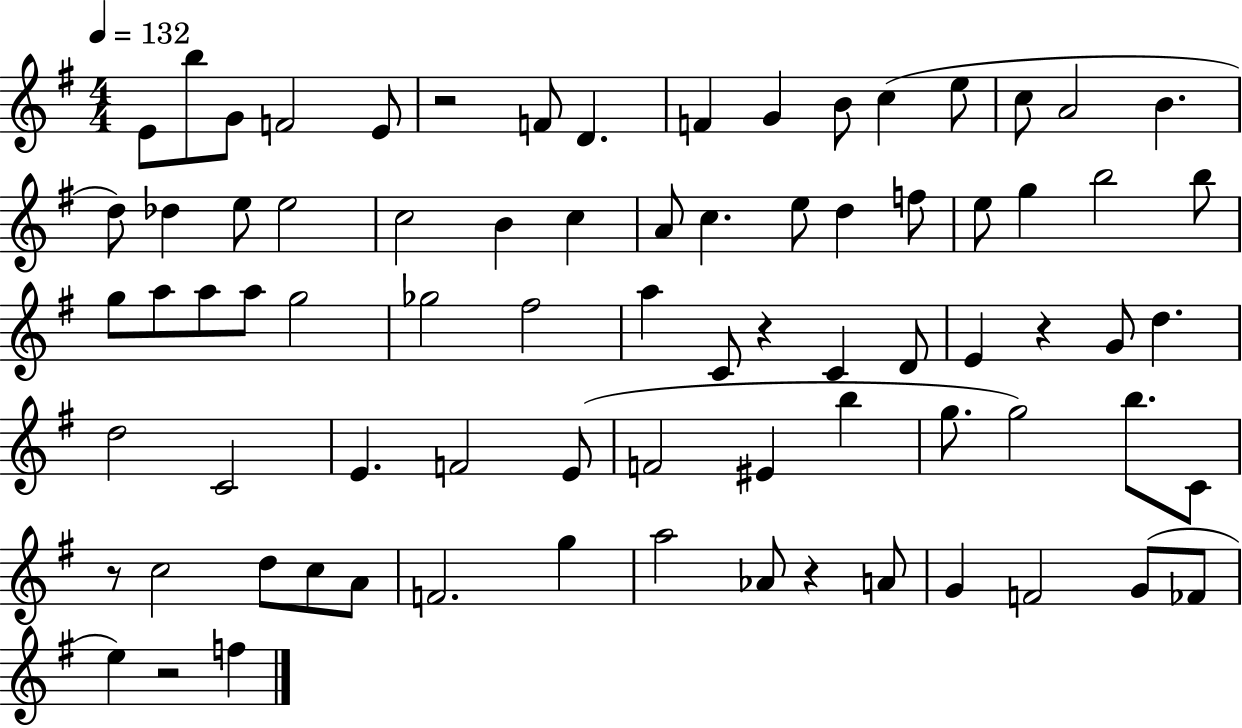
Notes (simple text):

E4/e B5/e G4/e F4/h E4/e R/h F4/e D4/q. F4/q G4/q B4/e C5/q E5/e C5/e A4/h B4/q. D5/e Db5/q E5/e E5/h C5/h B4/q C5/q A4/e C5/q. E5/e D5/q F5/e E5/e G5/q B5/h B5/e G5/e A5/e A5/e A5/e G5/h Gb5/h F#5/h A5/q C4/e R/q C4/q D4/e E4/q R/q G4/e D5/q. D5/h C4/h E4/q. F4/h E4/e F4/h E#4/q B5/q G5/e. G5/h B5/e. C4/e R/e C5/h D5/e C5/e A4/e F4/h. G5/q A5/h Ab4/e R/q A4/e G4/q F4/h G4/e Fb4/e E5/q R/h F5/q